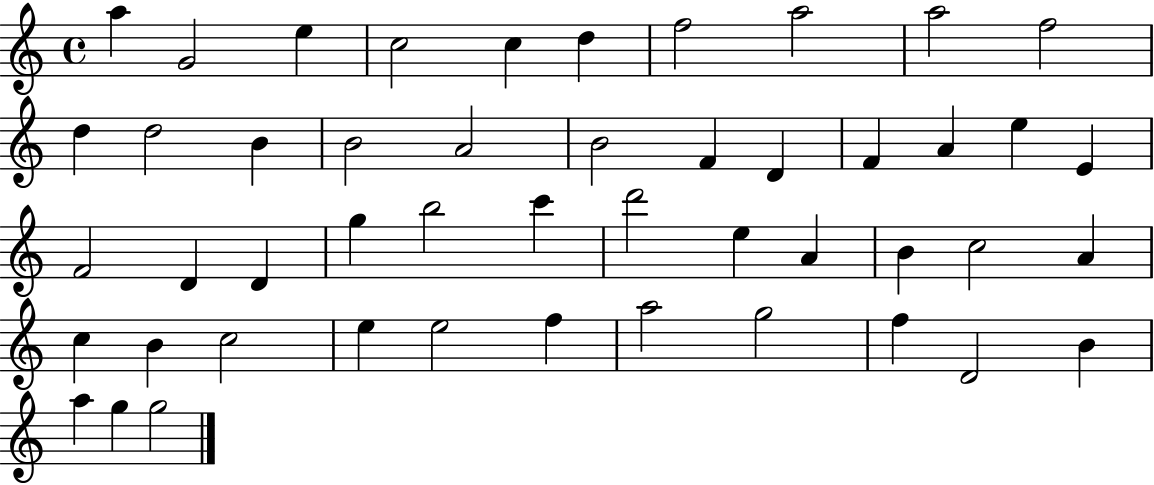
{
  \clef treble
  \time 4/4
  \defaultTimeSignature
  \key c \major
  a''4 g'2 e''4 | c''2 c''4 d''4 | f''2 a''2 | a''2 f''2 | \break d''4 d''2 b'4 | b'2 a'2 | b'2 f'4 d'4 | f'4 a'4 e''4 e'4 | \break f'2 d'4 d'4 | g''4 b''2 c'''4 | d'''2 e''4 a'4 | b'4 c''2 a'4 | \break c''4 b'4 c''2 | e''4 e''2 f''4 | a''2 g''2 | f''4 d'2 b'4 | \break a''4 g''4 g''2 | \bar "|."
}